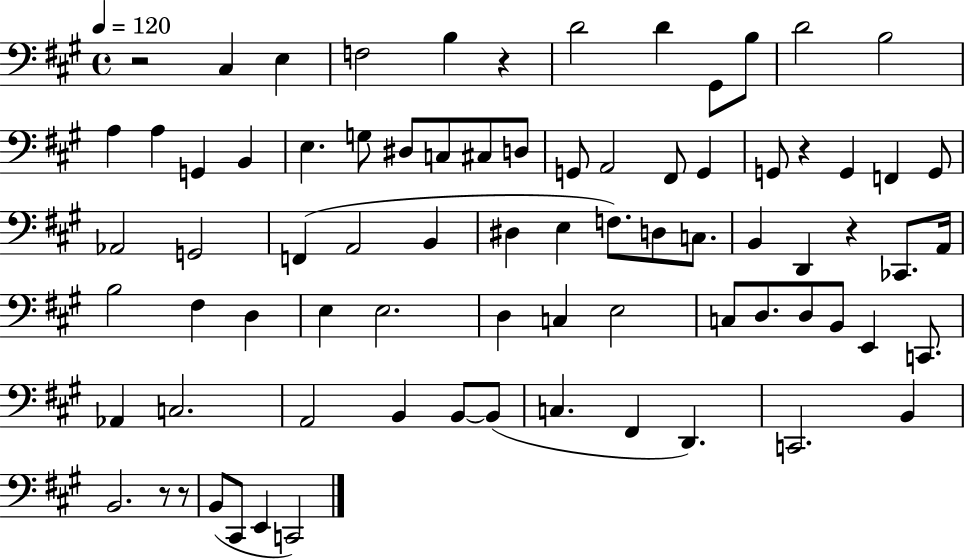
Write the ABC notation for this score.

X:1
T:
M:C
L:1/8
Q:1/4=120
K:A clef=bass
z4 C,2 E,2 | =F,4 B,2 z2 | D4 D2 G,, B, | D4 B,4 |
A,2 A,2 =G,,2 B,,2 | E,3 =G, ^D, =C, ^C, =D, | =G,, A,,4 F,, =G,,2 | =G,, z2 =G,,2 =F,,2 =G,, |
_A,,4 =G,,4 | (=F,,2 A,,4 B,,2 | ^D,2 E,2 =F,3/2) =D, =C,3/2 | B,,2 D,,2 z2 _C,,3/2 A,,/2 |
B,4 F,2 D,2 | E,2 E,6 | D,2 =C,2 E,4 | =C, D,3/2 D, B,, E,,2 =C,,3/2 |
_A,,2 =C,6 | A,,4 B,,2 B,,- (B,, | =C,3 F,,2 D,,3) | =C,,6 B,,2 |
B,,6 z z | (B,, C,, E,,2 =C,,4) |]